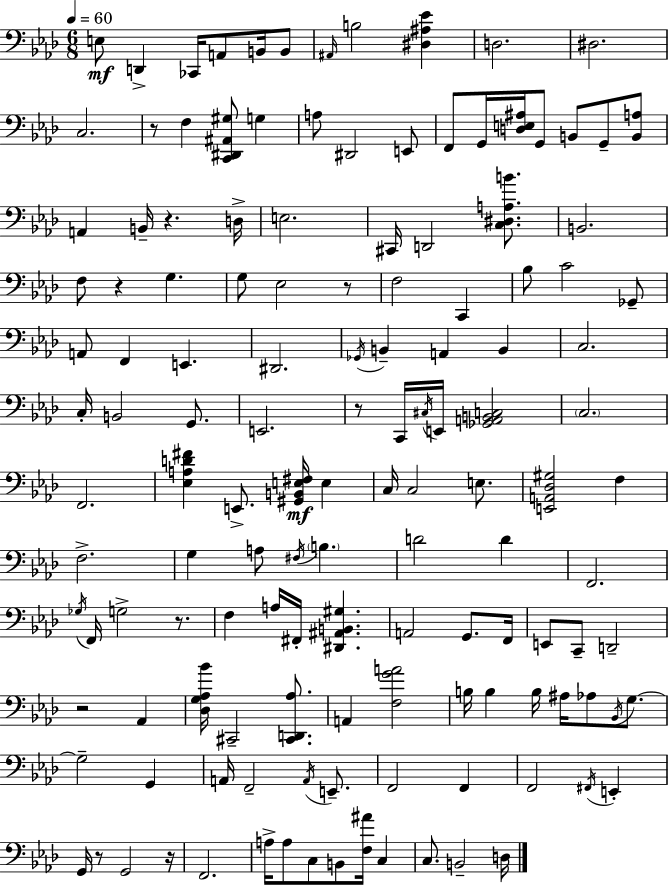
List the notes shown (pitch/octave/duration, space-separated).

E3/e D2/q Cb2/s A2/e B2/s B2/e {A#2/s} B3/h [D#3,A#3,Eb4]/q D3/h. D#3/h. C3/h. R/e F3/q [C2,D#2,A#2,G#3]/e G3/q A3/e D#2/h E2/e F2/e G2/s [D3,E3,A#3]/s G2/e B2/e G2/e [B2,A3]/e A2/q B2/s R/q. D3/s E3/h. C#2/s D2/h [C3,D#3,A3,B4]/e. B2/h. F3/e R/q G3/q. G3/e Eb3/h R/e F3/h C2/q Bb3/e C4/h Gb2/e A2/e F2/q E2/q. D#2/h. {Gb2/s} B2/q A2/q B2/q C3/h. C3/s B2/h G2/e. E2/h. R/e C2/s {C#3/s} E2/s [Gb2,A2,B2,C3]/h C3/h. F2/h. [Eb3,A3,D4,F#4]/q E2/e. [G#2,B2,E3,F#3]/s E3/q C3/s C3/h E3/e. [E2,A2,Db3,G#3]/h F3/q F3/h. G3/q A3/e {F#3/s} B3/q. D4/h D4/q F2/h. {Gb3/s} F2/s G3/h R/e. F3/q A3/s F#2/s [D#2,A#2,B2,G#3]/q. A2/h G2/e. F2/s E2/e C2/e D2/h R/h Ab2/q [Db3,G3,Ab3,Bb4]/s C#2/h [C#2,D2,Ab3]/e. A2/q [F3,G4,A4]/h B3/s B3/q B3/s A#3/s Ab3/e {Bb2/s} G3/e. G3/h G2/q A2/s F2/h {A2/s} E2/e. F2/h F2/q F2/h {F#2/s} E2/q G2/s R/e G2/h R/s F2/h. A3/s A3/e C3/e B2/e [F3,A#4]/s C3/q C3/e. B2/h D3/s